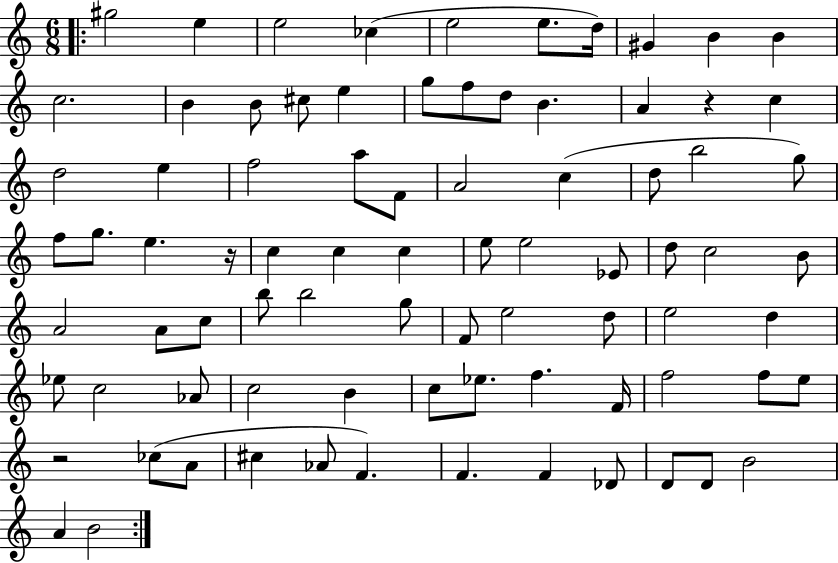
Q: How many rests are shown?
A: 3